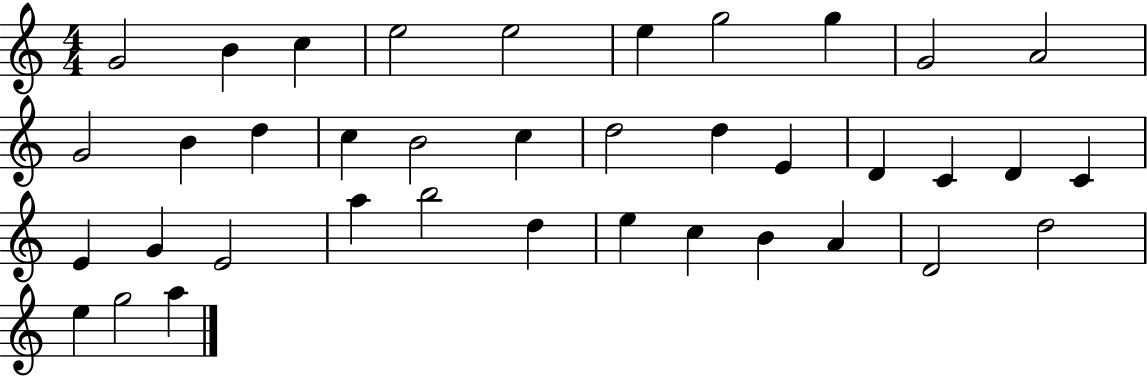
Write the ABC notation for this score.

X:1
T:
M:4/4
L:1/8
K:C
G4 B2 c2 | e4 e4 | e2 g4 g2 | G4 A4 |
G4 B2 d2 | c2 B4 c2 | d4 d2 E2 | D2 C2 D2 C2 |
E2 G2 E4 | a2 b4 d2 | e2 c2 B2 A2 | D4 d4 |
e2 g4 a2 |]